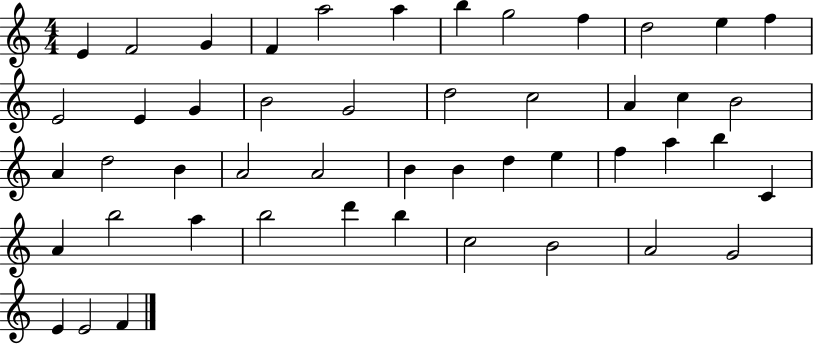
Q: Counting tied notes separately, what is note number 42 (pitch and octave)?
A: C5